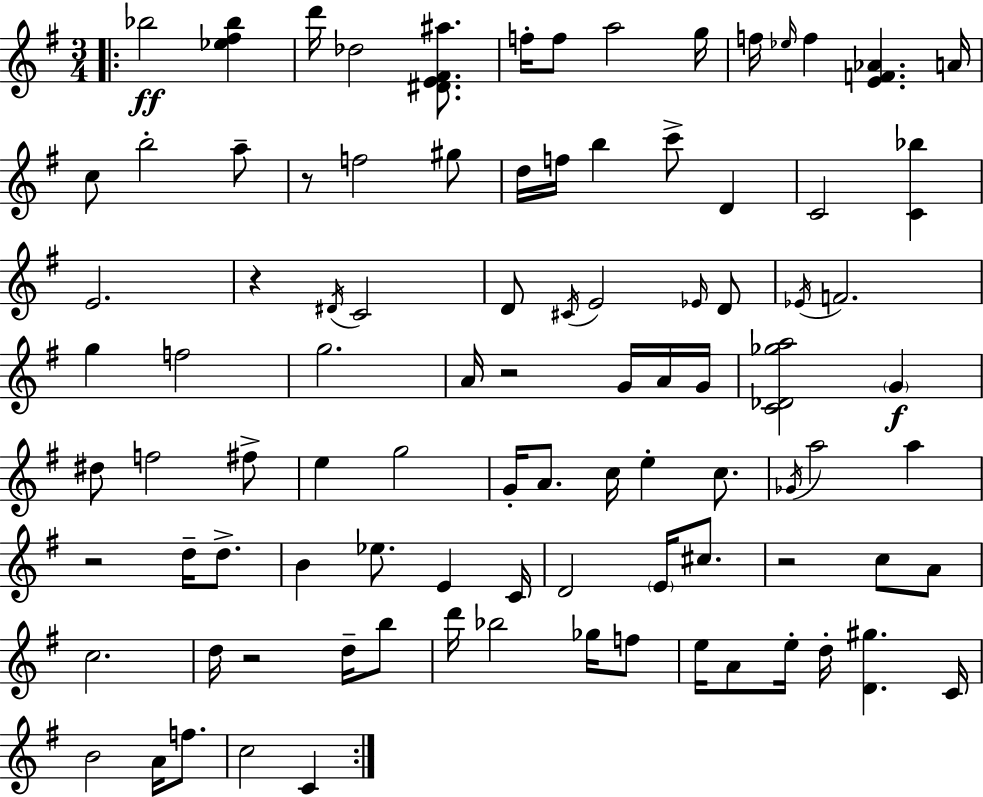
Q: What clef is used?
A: treble